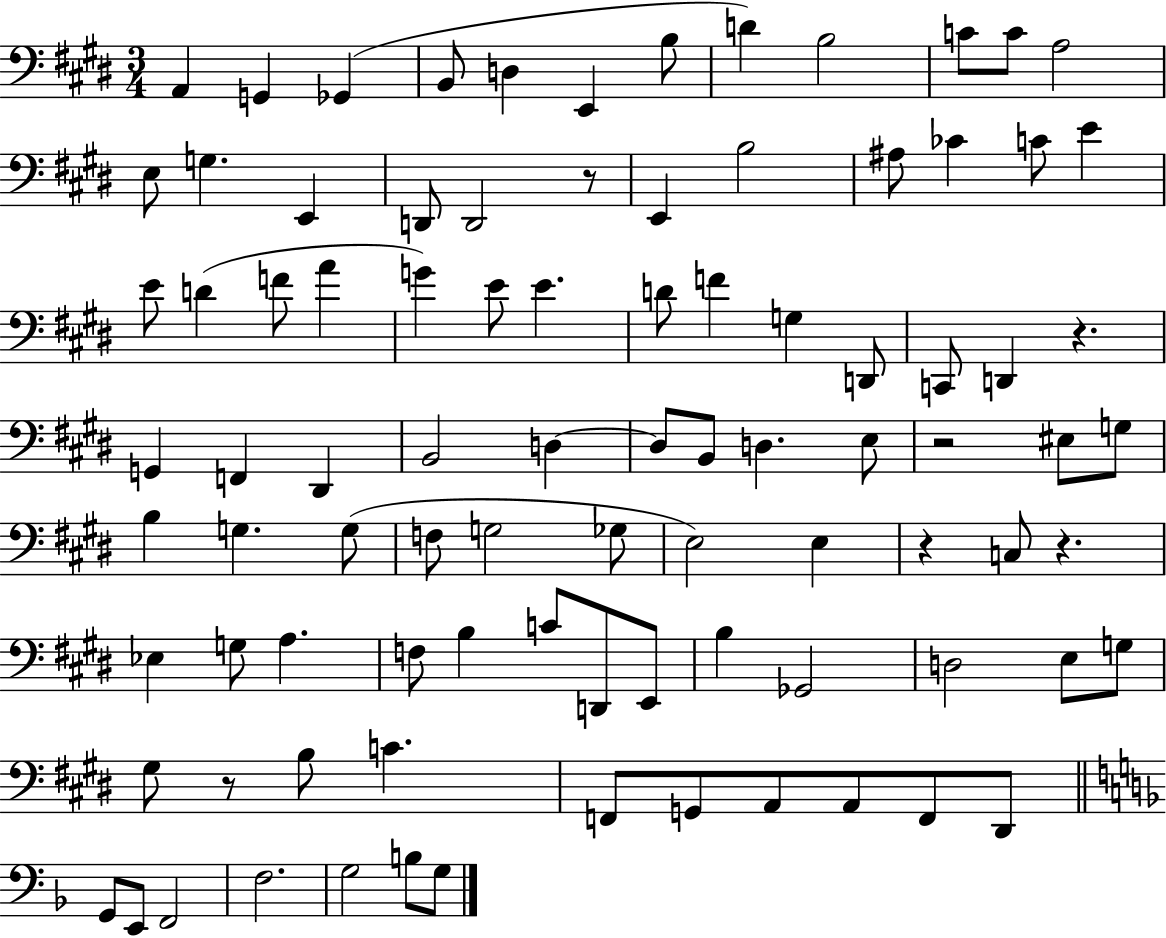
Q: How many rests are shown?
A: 6